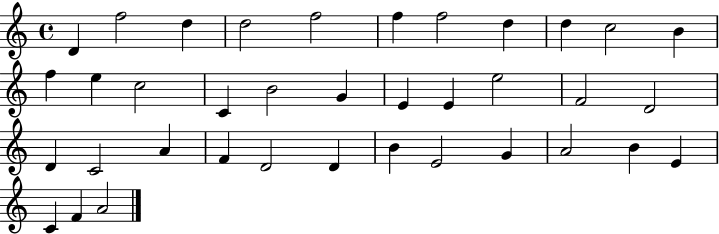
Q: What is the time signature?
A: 4/4